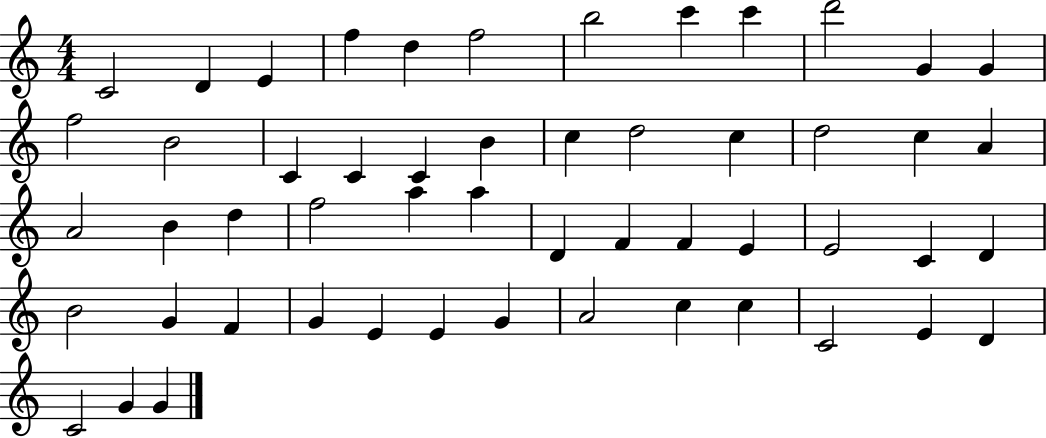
C4/h D4/q E4/q F5/q D5/q F5/h B5/h C6/q C6/q D6/h G4/q G4/q F5/h B4/h C4/q C4/q C4/q B4/q C5/q D5/h C5/q D5/h C5/q A4/q A4/h B4/q D5/q F5/h A5/q A5/q D4/q F4/q F4/q E4/q E4/h C4/q D4/q B4/h G4/q F4/q G4/q E4/q E4/q G4/q A4/h C5/q C5/q C4/h E4/q D4/q C4/h G4/q G4/q